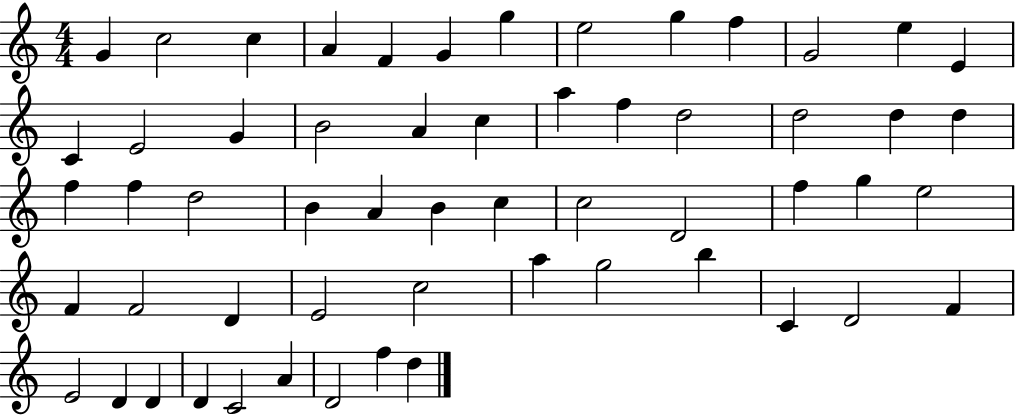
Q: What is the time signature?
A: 4/4